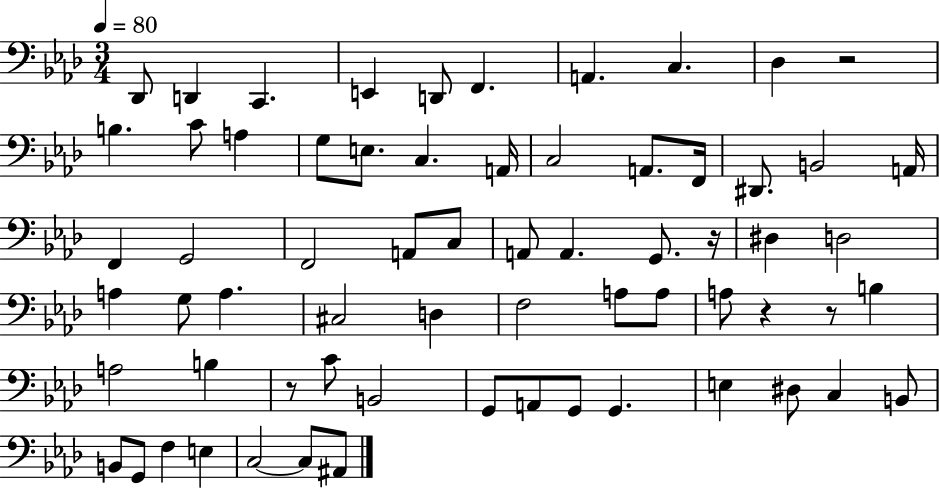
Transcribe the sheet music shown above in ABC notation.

X:1
T:
M:3/4
L:1/8
Q:1/4=80
K:Ab clef=bass
D,, =D,,2 C,,3 | =E,,2 =D,, F,,3 | =A,,3 C,3 | D,2 z4 |
=B,3 C =A,2 | G, =E,3/2 C,3 =A,,/2 | C,4 =A,,3/2 F,,/2 | ^D,,3/2 =B,,4 =A,,/2 |
F,,2 G,,4 | F,,4 =A,, C, | =A,, =A,,3 G,,3/2 z/2 | ^D,2 =D,4 |
=A,2 G, =A,3 | ^C,4 =D,2 | F,4 =A, =A, | =A, z2 z =B,2 |
=A,4 =B,2 | z C =B,,4 | G,, =A,, G,, G,,3 | =E,2 ^D, C,2 =B,, |
=B,, G,, F,2 =E,2 | C,4- C, ^A,, |]